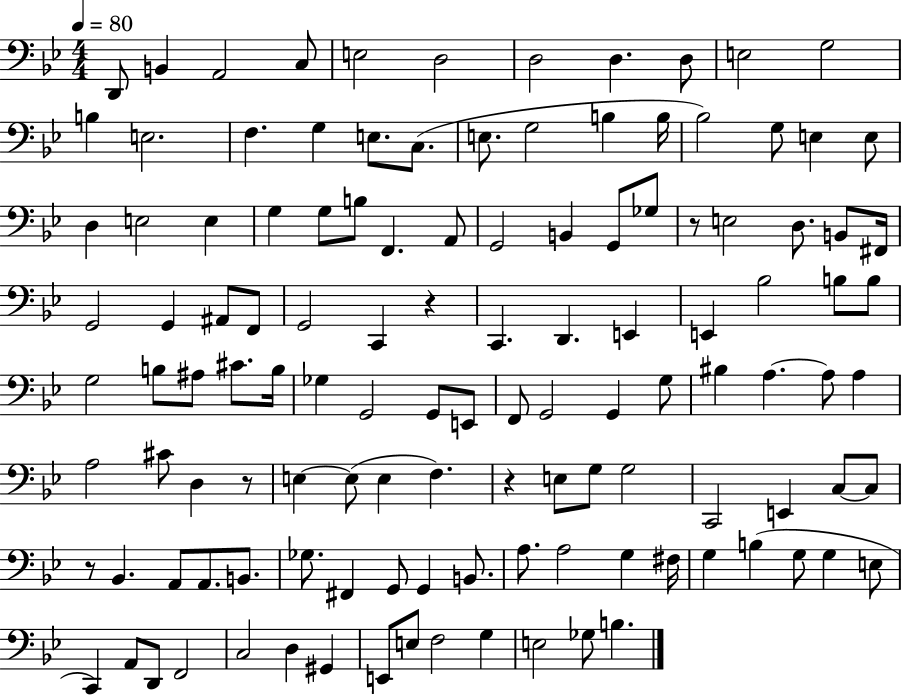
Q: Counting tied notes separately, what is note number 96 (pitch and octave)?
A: A3